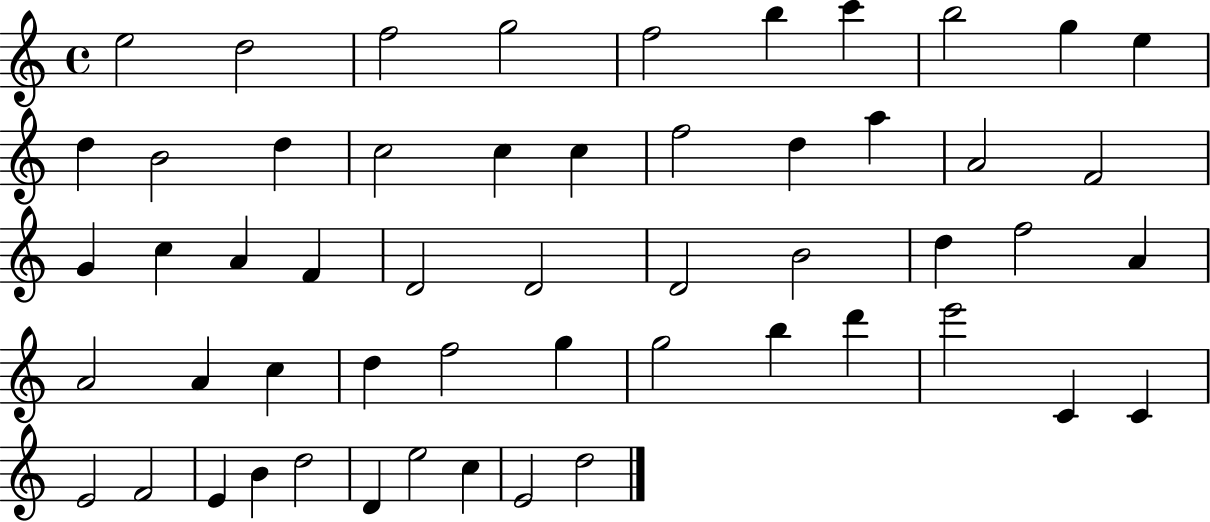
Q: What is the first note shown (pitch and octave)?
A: E5